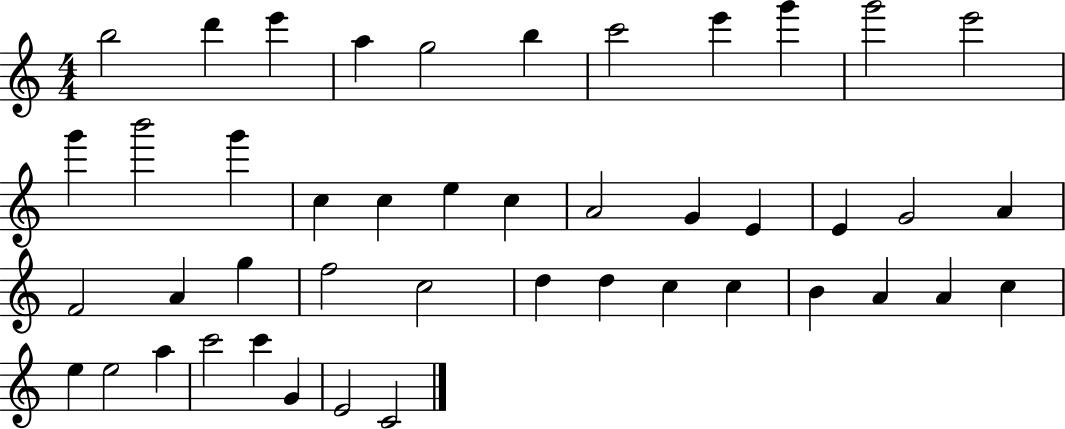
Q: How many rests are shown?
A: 0